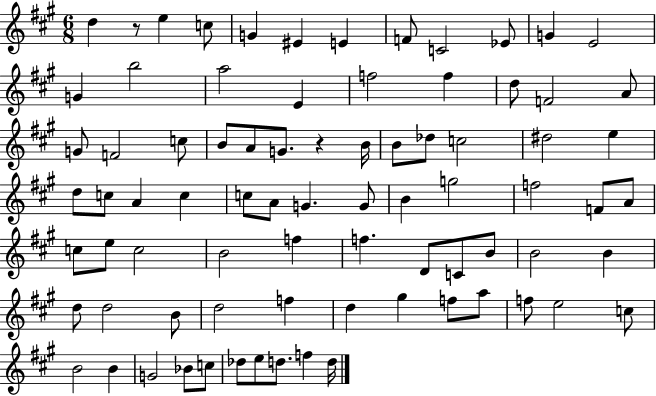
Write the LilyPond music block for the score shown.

{
  \clef treble
  \numericTimeSignature
  \time 6/8
  \key a \major
  d''4 r8 e''4 c''8 | g'4 eis'4 e'4 | f'8 c'2 ees'8 | g'4 e'2 | \break g'4 b''2 | a''2 e'4 | f''2 f''4 | d''8 f'2 a'8 | \break g'8 f'2 c''8 | b'8 a'8 g'8. r4 b'16 | b'8 des''8 c''2 | dis''2 e''4 | \break d''8 c''8 a'4 c''4 | c''8 a'8 g'4. g'8 | b'4 g''2 | f''2 f'8 a'8 | \break c''8 e''8 c''2 | b'2 f''4 | f''4. d'8 c'8 b'8 | b'2 b'4 | \break d''8 d''2 b'8 | d''2 f''4 | d''4 gis''4 f''8 a''8 | f''8 e''2 c''8 | \break b'2 b'4 | g'2 bes'8 c''8 | des''8 e''8 d''8. f''4 d''16 | \bar "|."
}